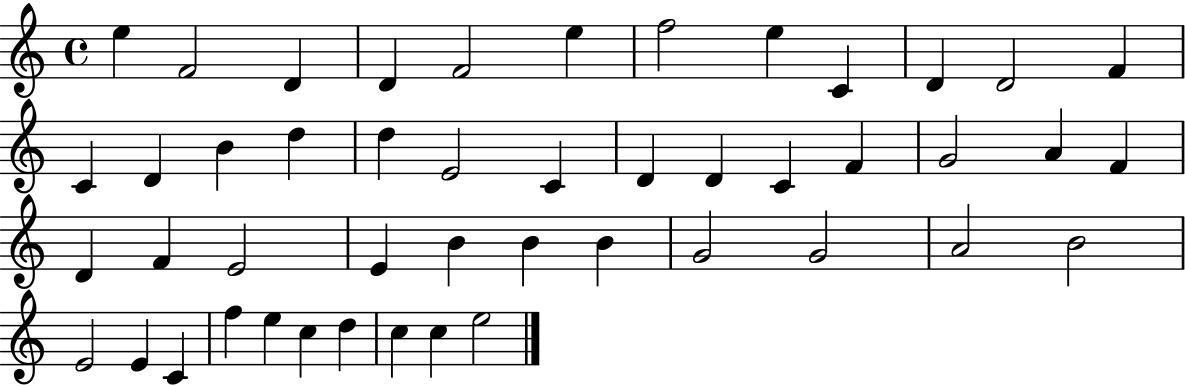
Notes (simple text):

E5/q F4/h D4/q D4/q F4/h E5/q F5/h E5/q C4/q D4/q D4/h F4/q C4/q D4/q B4/q D5/q D5/q E4/h C4/q D4/q D4/q C4/q F4/q G4/h A4/q F4/q D4/q F4/q E4/h E4/q B4/q B4/q B4/q G4/h G4/h A4/h B4/h E4/h E4/q C4/q F5/q E5/q C5/q D5/q C5/q C5/q E5/h